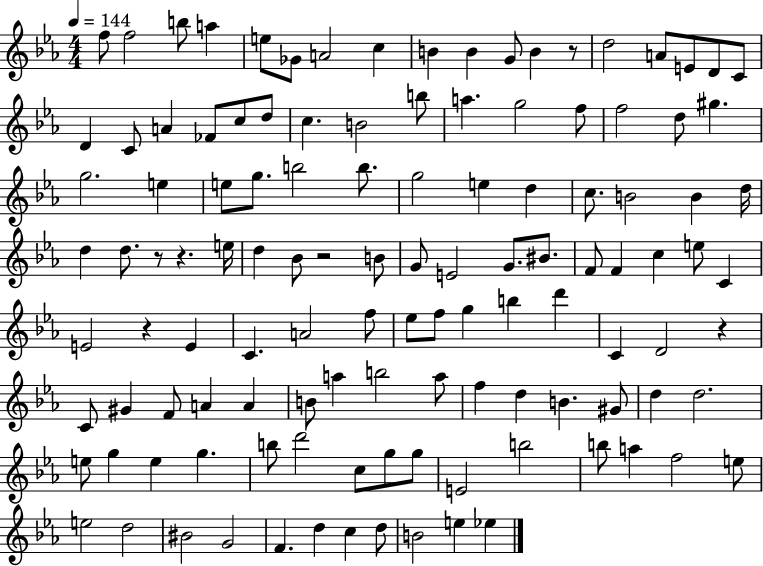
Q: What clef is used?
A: treble